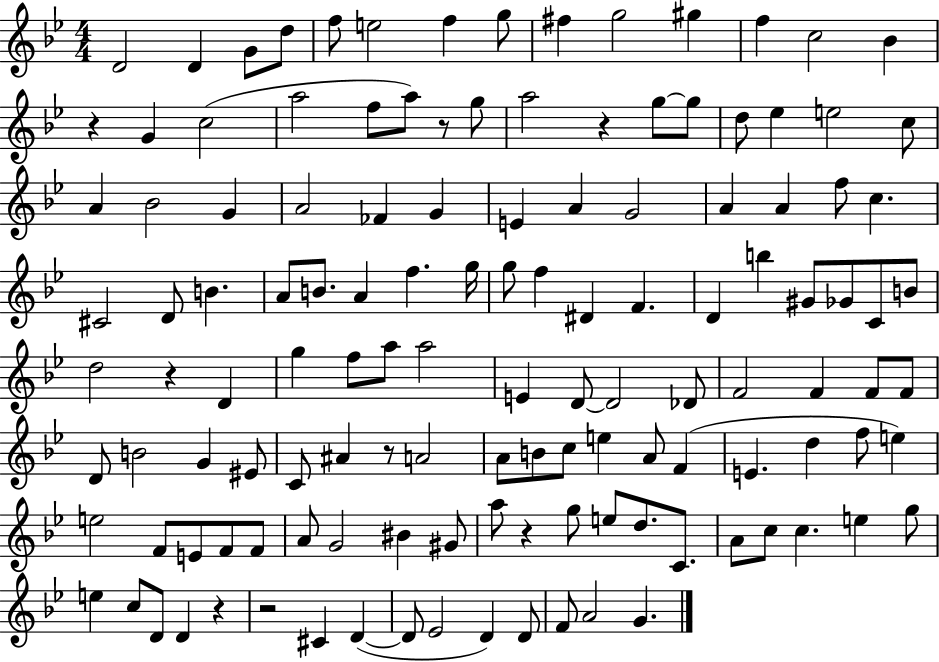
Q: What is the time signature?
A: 4/4